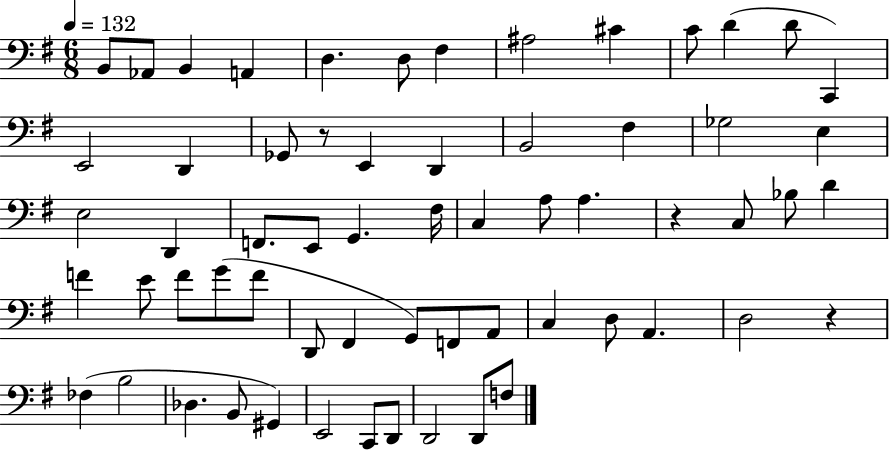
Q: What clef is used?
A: bass